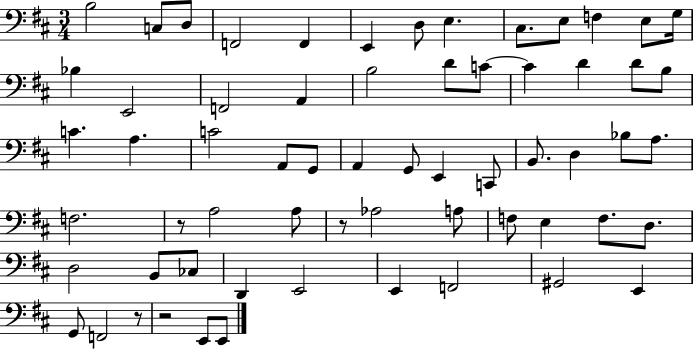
B3/h C3/e D3/e F2/h F2/q E2/q D3/e E3/q. C#3/e. E3/e F3/q E3/e G3/s Bb3/q E2/h F2/h A2/q B3/h D4/e C4/e C4/q D4/q D4/e B3/e C4/q. A3/q. C4/h A2/e G2/e A2/q G2/e E2/q C2/e B2/e. D3/q Bb3/e A3/e. F3/h. R/e A3/h A3/e R/e Ab3/h A3/e F3/e E3/q F3/e. D3/e. D3/h B2/e Cb3/e D2/q E2/h E2/q F2/h G#2/h E2/q G2/e F2/h R/e R/h E2/e E2/e